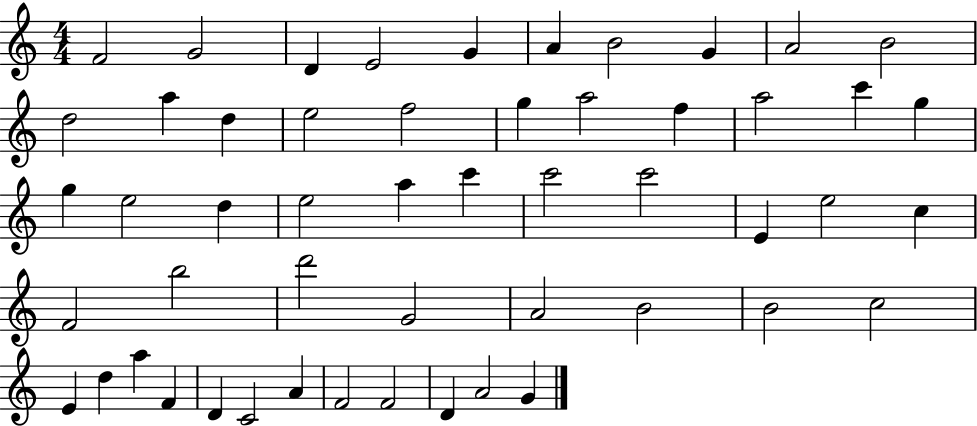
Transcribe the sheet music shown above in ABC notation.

X:1
T:
M:4/4
L:1/8
K:C
F4 G4 | D2 E4 G2 | A2 B4 G2 | A4 B4 |
d4 a2 d2 | e4 f4 | g2 a4 f2 | a4 c'2 g2 |
g2 e4 d2 | e4 a2 c'2 | c'4 c'4 | E2 e4 c2 |
F4 b4 | d'4 G4 | A4 B4 | B4 c4 |
E2 d2 a2 F2 | D2 C4 A2 | F4 F4 | D2 A4 G2 |]